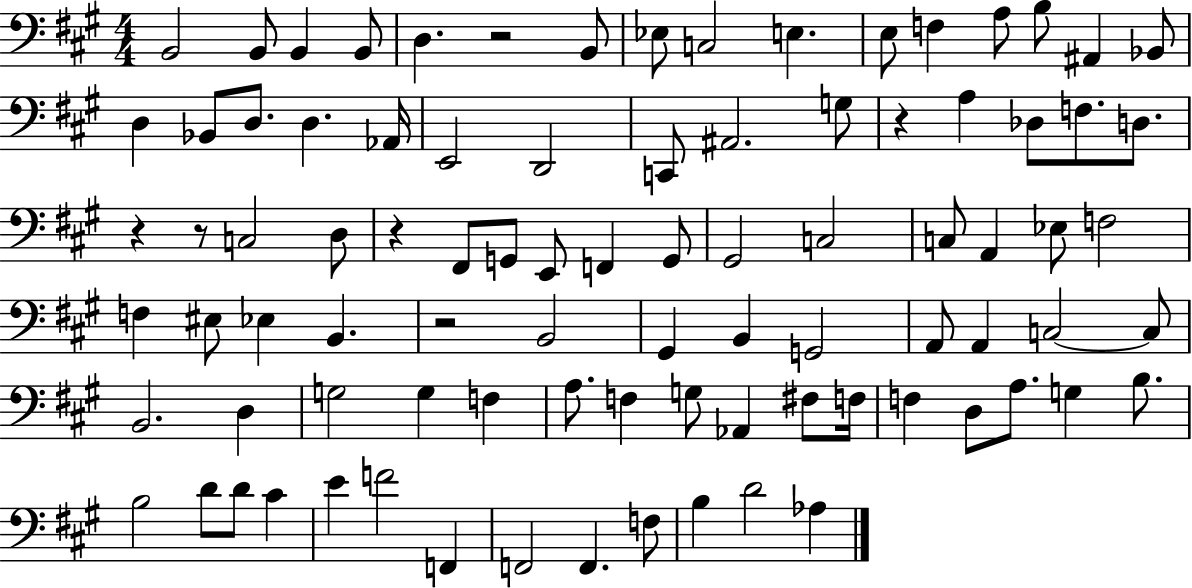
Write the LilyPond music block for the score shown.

{
  \clef bass
  \numericTimeSignature
  \time 4/4
  \key a \major
  b,2 b,8 b,4 b,8 | d4. r2 b,8 | ees8 c2 e4. | e8 f4 a8 b8 ais,4 bes,8 | \break d4 bes,8 d8. d4. aes,16 | e,2 d,2 | c,8 ais,2. g8 | r4 a4 des8 f8. d8. | \break r4 r8 c2 d8 | r4 fis,8 g,8 e,8 f,4 g,8 | gis,2 c2 | c8 a,4 ees8 f2 | \break f4 eis8 ees4 b,4. | r2 b,2 | gis,4 b,4 g,2 | a,8 a,4 c2~ c8 | \break b,2. d4 | g2 g4 f4 | a8. f4 g8 aes,4 fis8 f16 | f4 d8 a8. g4 b8. | \break b2 d'8 d'8 cis'4 | e'4 f'2 f,4 | f,2 f,4. f8 | b4 d'2 aes4 | \break \bar "|."
}